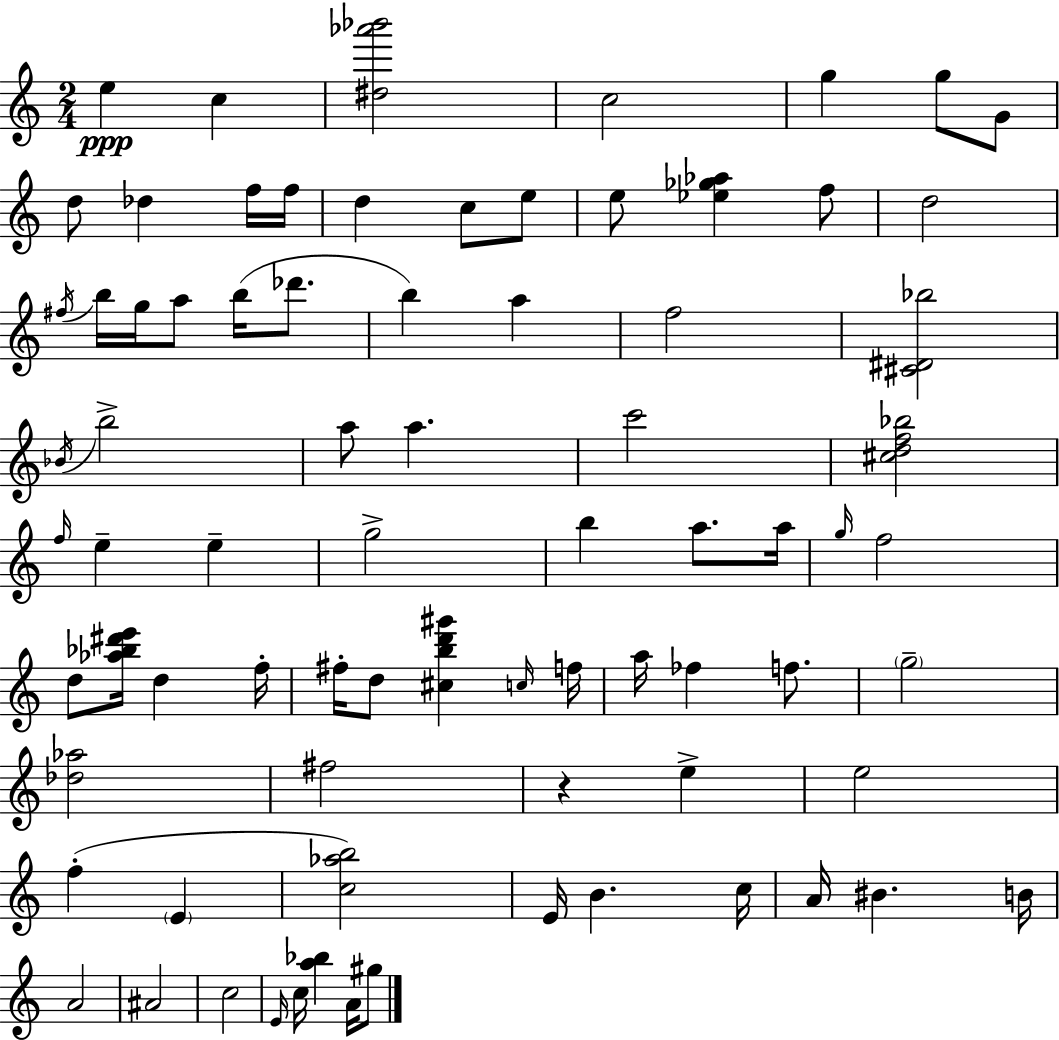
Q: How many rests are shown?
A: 1